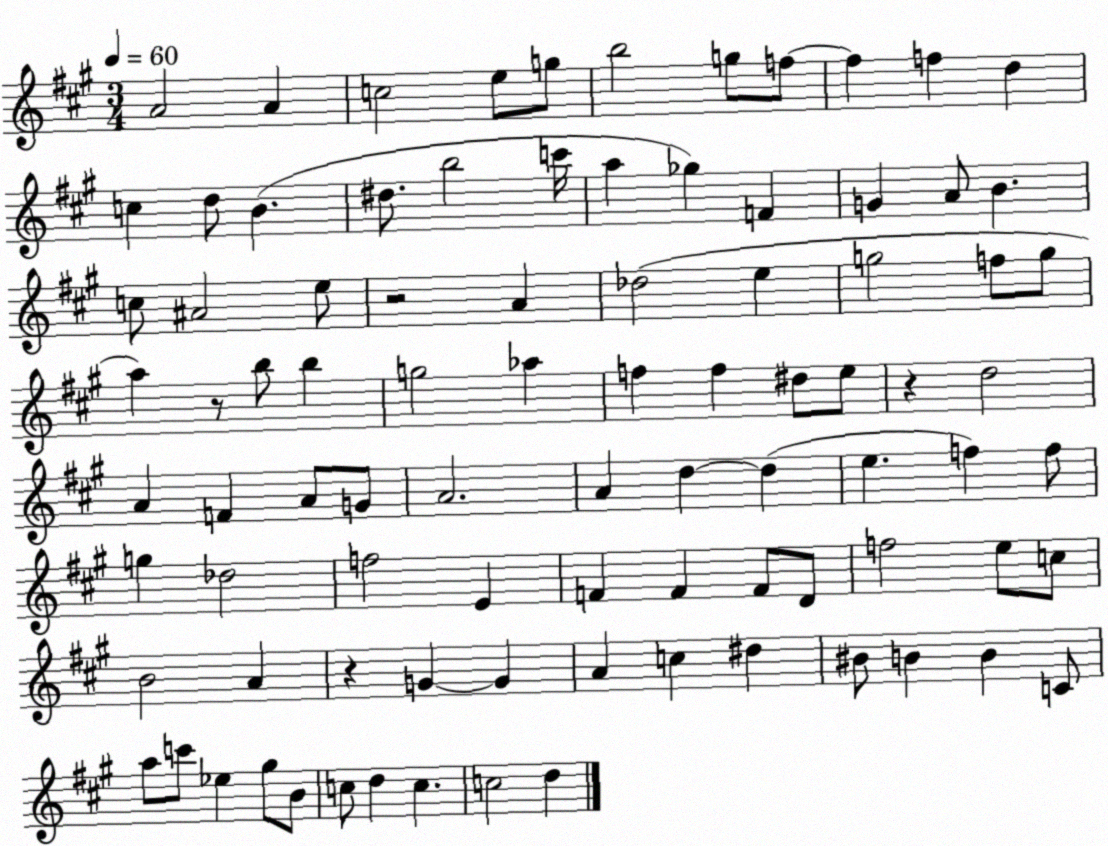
X:1
T:
M:3/4
L:1/8
Q:1/4=60
K:A
A4 A2 | =c4 e =g | b4 =g =f- | =f2 =f2 d2 |
=c2 d (B3 | ^d3/2 b4 =c'/2 | a2 _g2) =F2 | =G2 A B3 |
=c ^A4 e | z4 A2 | (_d4 e2 | =g4 =f =g |
a2) z b b2 | =g4 _a2 | =f2 =f2 ^d e | z2 d4 |
A2 =F2 A =G | A6 | A2 d2- (d2 | e3 =f2) =f |
=g2 _d4 | =f4 E2 | =F2 =F2 =F D | =f4 e =c |
B4 A2 | z2 =G2- =G2 | A2 =c2 ^d2 | ^B =B2 =B2 =C |
a =c' _e2 g B | =c d2 =c3 | =c4 d2 |]